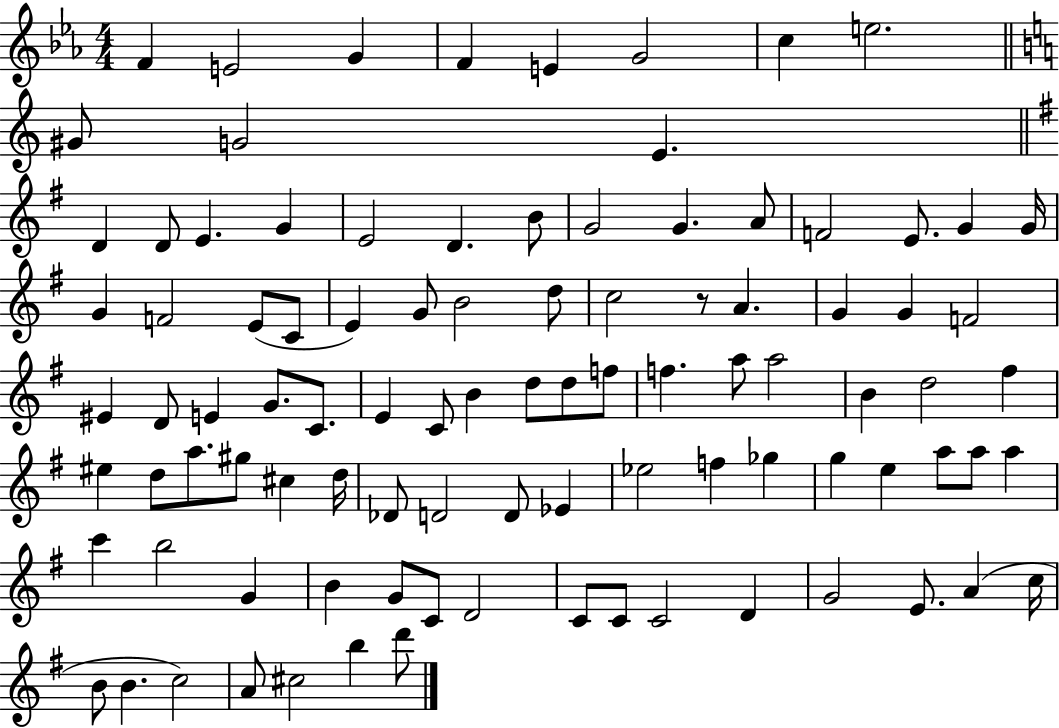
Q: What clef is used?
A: treble